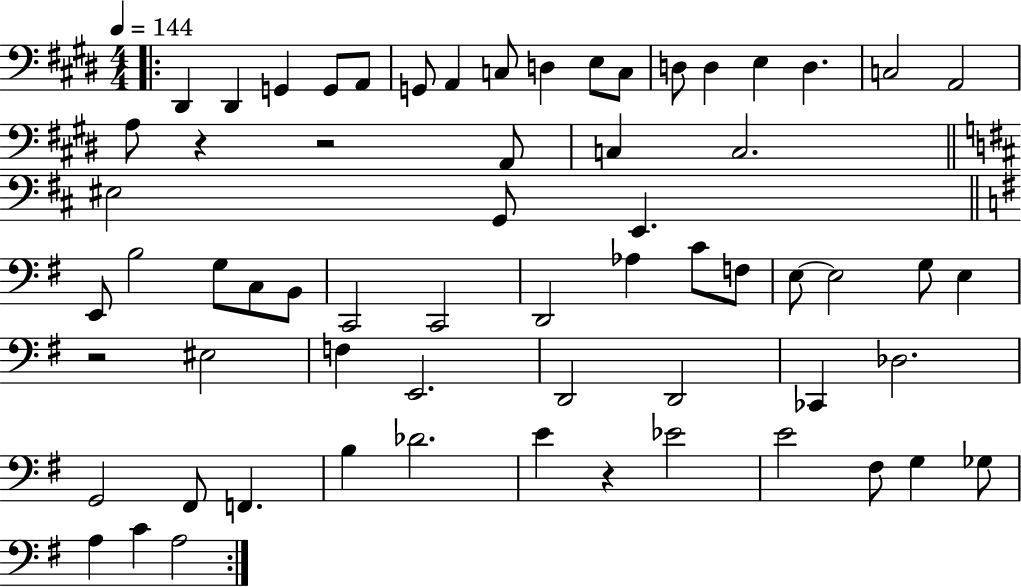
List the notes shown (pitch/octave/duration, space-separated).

D#2/q D#2/q G2/q G2/e A2/e G2/e A2/q C3/e D3/q E3/e C3/e D3/e D3/q E3/q D3/q. C3/h A2/h A3/e R/q R/h A2/e C3/q C3/h. E#3/h G2/e E2/q. E2/e B3/h G3/e C3/e B2/e C2/h C2/h D2/h Ab3/q C4/e F3/e E3/e E3/h G3/e E3/q R/h E#3/h F3/q E2/h. D2/h D2/h Cb2/q Db3/h. G2/h F#2/e F2/q. B3/q Db4/h. E4/q R/q Eb4/h E4/h F#3/e G3/q Gb3/e A3/q C4/q A3/h